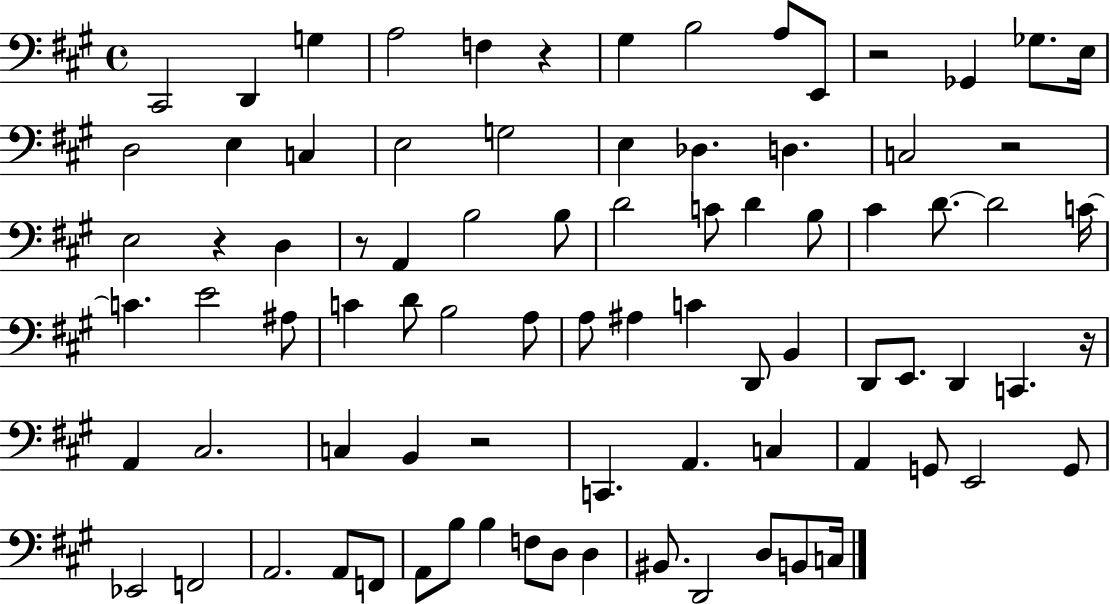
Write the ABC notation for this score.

X:1
T:
M:C
L:1/8
K:A clef=bass
C,,4 D,,2 =G,2 | A,4 =F,2 z2 | G,2 B,4 A, E,, | z4 _G,,2 _G,3/2 E,/2 |
D,4 E,2 =C,2 | E,4 =G,4 | E,2 _D,3 =D,3 | =C,4 z4 |
E,4 z2 D,2 | z A,,2 B,4 B, | D4 =C D2 B, | C2 D3/2- D4 =C/2- |
=C3 E4 ^A, | =C2 D B,4 A, | A, ^A,2 =C2 D,, B,,2 | D,, E,,3/2 D,,2 =C,,3 z/2 |
A,,2 C,6 | =C,2 B,,2 z4 | =C,,3 A,,3 =C,2 | A,,2 =G,, E,,4 =G,, |
_E,,4 =F,,4 | A,,6 A,, =F,, | A,, B, B,2 =F, D, D,2 | ^B,,3/2 D,,4 D, =B,, =C,/2 |]